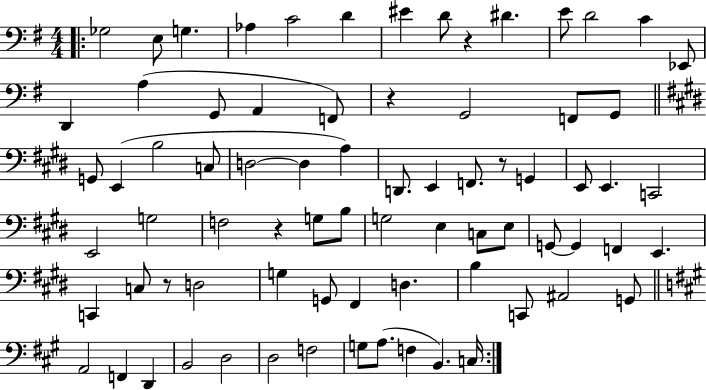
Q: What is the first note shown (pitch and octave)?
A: Gb3